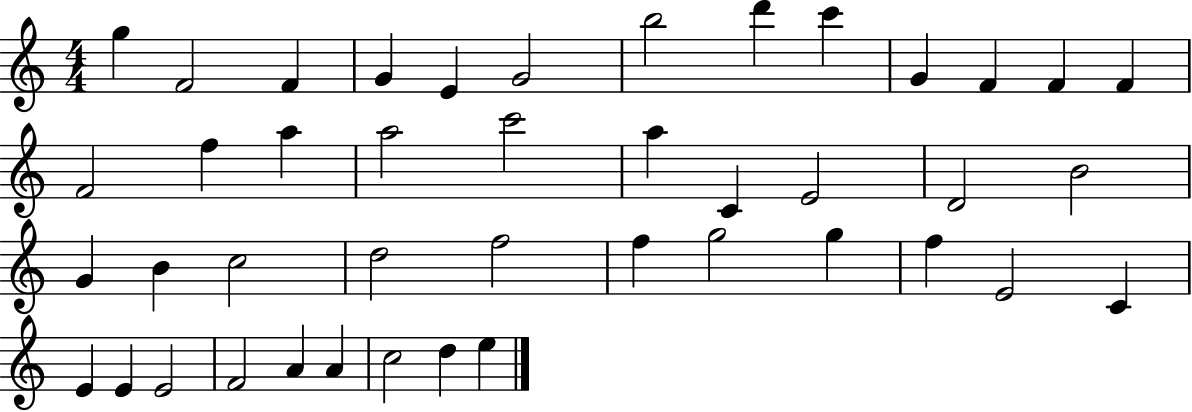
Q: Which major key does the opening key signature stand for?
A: C major